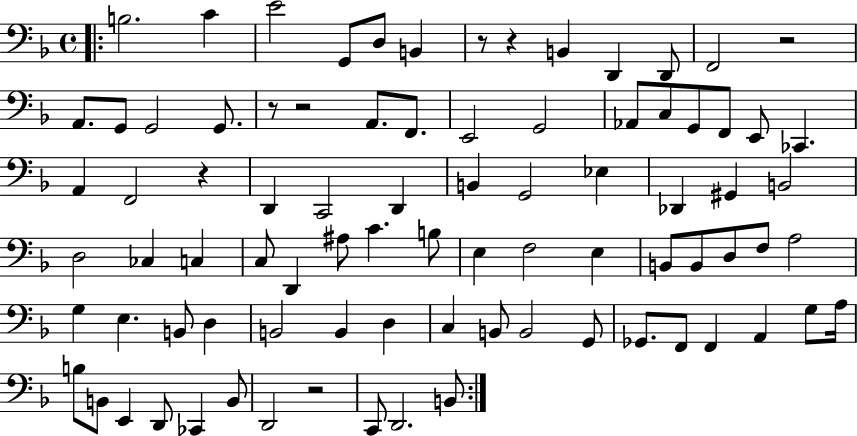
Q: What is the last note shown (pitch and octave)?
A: B2